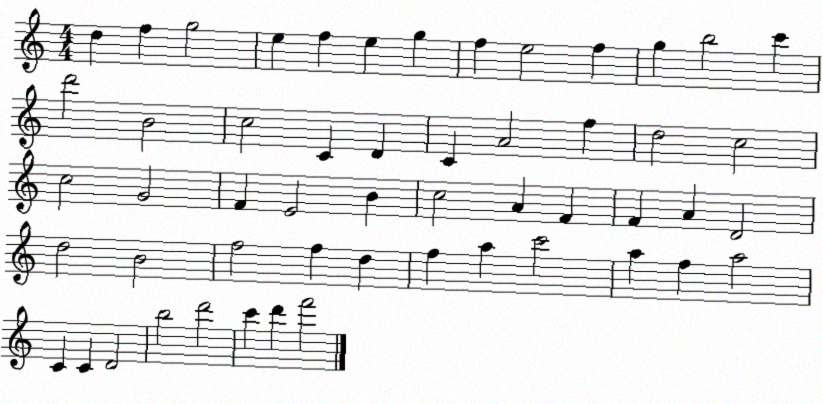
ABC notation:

X:1
T:
M:4/4
L:1/8
K:C
d2 f2 g4 | e2 f2 e2 g2 | f2 e4 f2 | g2 b4 c'2 |
d'4 B4 | c4 C2 D2 | C2 A4 f2 | d4 c4 |
c4 G4 | F2 E4 B2 | c4 A2 F2 | F2 A2 D4 |
d4 B4 | f4 f2 d2 | f2 a2 c'4 | a2 f2 a4 |
C2 C2 D4 | b4 d'4 | c'2 d'2 f'4 |]